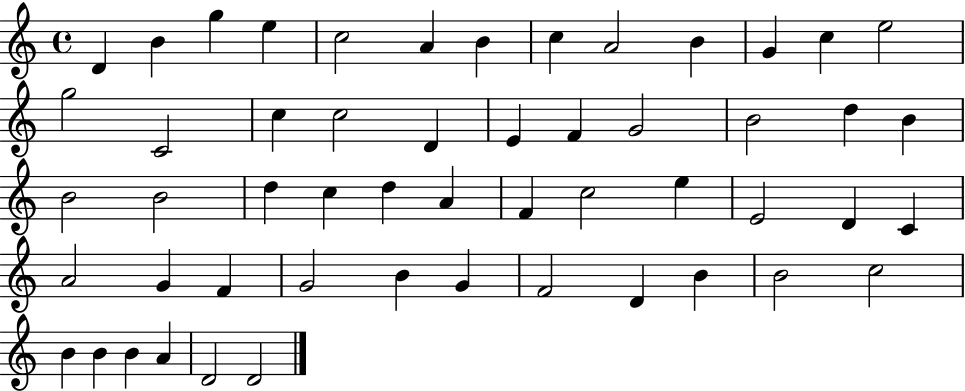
X:1
T:
M:C
L:1/8
K:C
D2 B2 g2 e2 | c4 A2 B2 | c2 A4 B2 | G2 c2 e4 |
g4 C4 | c2 c4 D2 | E2 F2 G4 | B4 d2 B2 |
B4 B4 | d2 c2 d2 A2 | F2 c4 e2 | E4 D2 C2 |
A4 G2 F2 | G4 B2 G2 | F4 D2 B2 | B4 c4 |
B2 B2 B2 A2 | D4 D4 |]